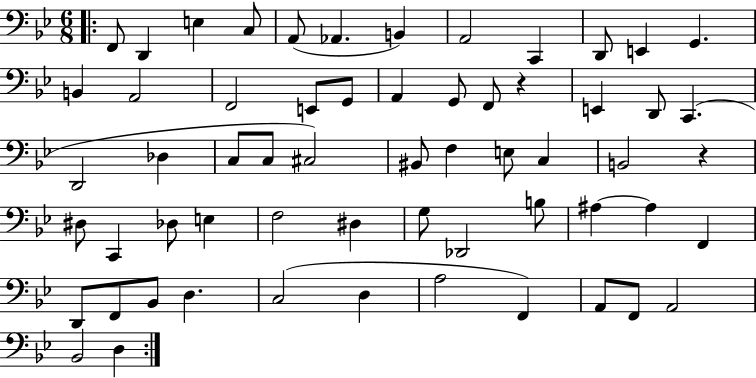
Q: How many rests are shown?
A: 2